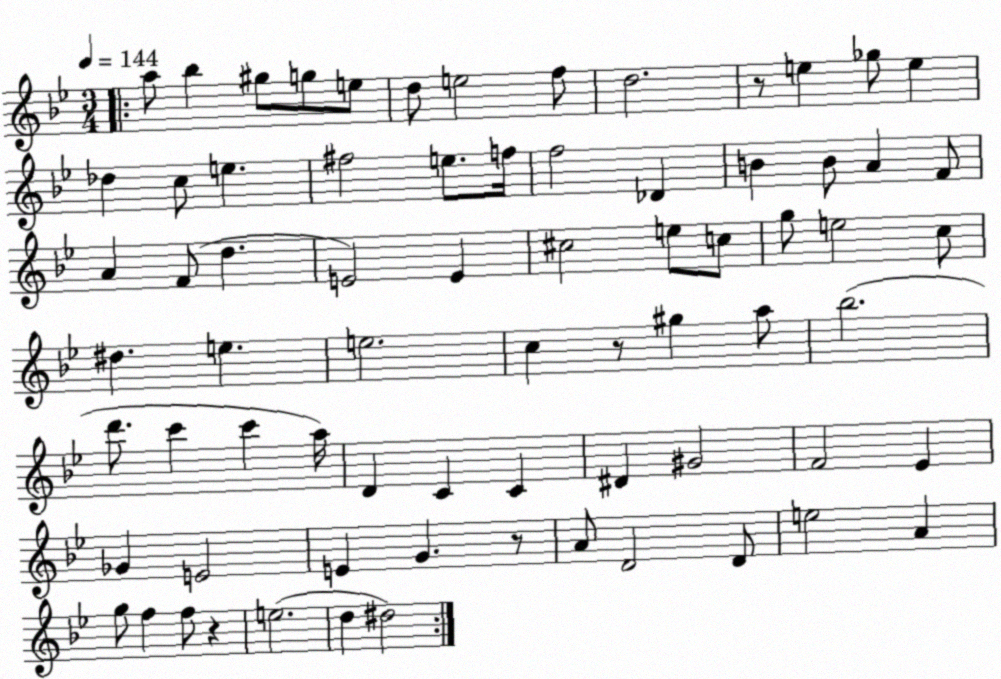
X:1
T:
M:3/4
L:1/8
Q:1/4=144
K:Bb
|: a b2 ^g =g =e | d =e4 f | d6 | z =e2 _g =e2 |
_d2 c =e3 | ^f4 =e3/2 =f/2 | f4 _D2 | =B2 =B A2 F |
A2 (F d3 | =E4) =E2 | ^c4 =e =c | g =e4 c |
^d3 =e3 | =e6 | c2 z ^g2 a | (b6 |
d'3/2 c'2 c'2 a/2) | D2 C2 C2 | ^D2 ^G4 | F4 E2 |
_G2 =E4 | =E2 G3 z | A D4 D | =e4 A2 |
g f2 f z2 | (=e6 | d2 ^d4) :|